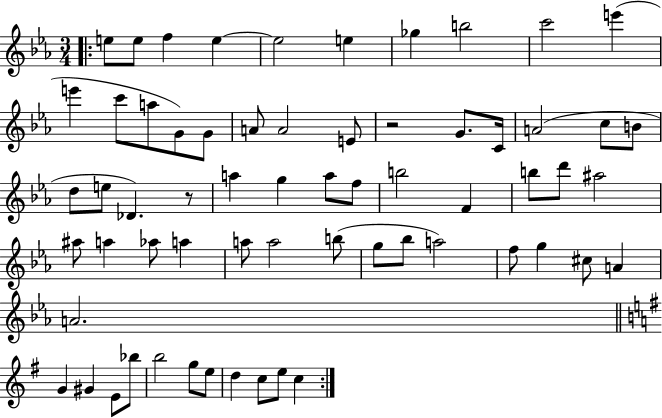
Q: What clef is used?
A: treble